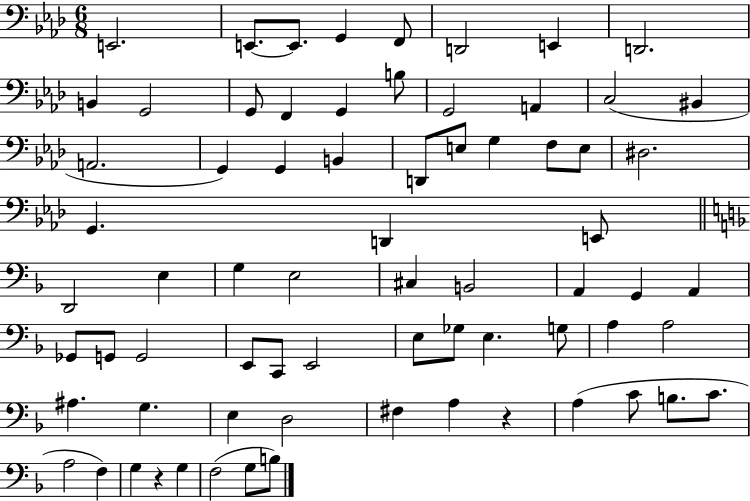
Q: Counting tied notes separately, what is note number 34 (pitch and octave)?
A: G3